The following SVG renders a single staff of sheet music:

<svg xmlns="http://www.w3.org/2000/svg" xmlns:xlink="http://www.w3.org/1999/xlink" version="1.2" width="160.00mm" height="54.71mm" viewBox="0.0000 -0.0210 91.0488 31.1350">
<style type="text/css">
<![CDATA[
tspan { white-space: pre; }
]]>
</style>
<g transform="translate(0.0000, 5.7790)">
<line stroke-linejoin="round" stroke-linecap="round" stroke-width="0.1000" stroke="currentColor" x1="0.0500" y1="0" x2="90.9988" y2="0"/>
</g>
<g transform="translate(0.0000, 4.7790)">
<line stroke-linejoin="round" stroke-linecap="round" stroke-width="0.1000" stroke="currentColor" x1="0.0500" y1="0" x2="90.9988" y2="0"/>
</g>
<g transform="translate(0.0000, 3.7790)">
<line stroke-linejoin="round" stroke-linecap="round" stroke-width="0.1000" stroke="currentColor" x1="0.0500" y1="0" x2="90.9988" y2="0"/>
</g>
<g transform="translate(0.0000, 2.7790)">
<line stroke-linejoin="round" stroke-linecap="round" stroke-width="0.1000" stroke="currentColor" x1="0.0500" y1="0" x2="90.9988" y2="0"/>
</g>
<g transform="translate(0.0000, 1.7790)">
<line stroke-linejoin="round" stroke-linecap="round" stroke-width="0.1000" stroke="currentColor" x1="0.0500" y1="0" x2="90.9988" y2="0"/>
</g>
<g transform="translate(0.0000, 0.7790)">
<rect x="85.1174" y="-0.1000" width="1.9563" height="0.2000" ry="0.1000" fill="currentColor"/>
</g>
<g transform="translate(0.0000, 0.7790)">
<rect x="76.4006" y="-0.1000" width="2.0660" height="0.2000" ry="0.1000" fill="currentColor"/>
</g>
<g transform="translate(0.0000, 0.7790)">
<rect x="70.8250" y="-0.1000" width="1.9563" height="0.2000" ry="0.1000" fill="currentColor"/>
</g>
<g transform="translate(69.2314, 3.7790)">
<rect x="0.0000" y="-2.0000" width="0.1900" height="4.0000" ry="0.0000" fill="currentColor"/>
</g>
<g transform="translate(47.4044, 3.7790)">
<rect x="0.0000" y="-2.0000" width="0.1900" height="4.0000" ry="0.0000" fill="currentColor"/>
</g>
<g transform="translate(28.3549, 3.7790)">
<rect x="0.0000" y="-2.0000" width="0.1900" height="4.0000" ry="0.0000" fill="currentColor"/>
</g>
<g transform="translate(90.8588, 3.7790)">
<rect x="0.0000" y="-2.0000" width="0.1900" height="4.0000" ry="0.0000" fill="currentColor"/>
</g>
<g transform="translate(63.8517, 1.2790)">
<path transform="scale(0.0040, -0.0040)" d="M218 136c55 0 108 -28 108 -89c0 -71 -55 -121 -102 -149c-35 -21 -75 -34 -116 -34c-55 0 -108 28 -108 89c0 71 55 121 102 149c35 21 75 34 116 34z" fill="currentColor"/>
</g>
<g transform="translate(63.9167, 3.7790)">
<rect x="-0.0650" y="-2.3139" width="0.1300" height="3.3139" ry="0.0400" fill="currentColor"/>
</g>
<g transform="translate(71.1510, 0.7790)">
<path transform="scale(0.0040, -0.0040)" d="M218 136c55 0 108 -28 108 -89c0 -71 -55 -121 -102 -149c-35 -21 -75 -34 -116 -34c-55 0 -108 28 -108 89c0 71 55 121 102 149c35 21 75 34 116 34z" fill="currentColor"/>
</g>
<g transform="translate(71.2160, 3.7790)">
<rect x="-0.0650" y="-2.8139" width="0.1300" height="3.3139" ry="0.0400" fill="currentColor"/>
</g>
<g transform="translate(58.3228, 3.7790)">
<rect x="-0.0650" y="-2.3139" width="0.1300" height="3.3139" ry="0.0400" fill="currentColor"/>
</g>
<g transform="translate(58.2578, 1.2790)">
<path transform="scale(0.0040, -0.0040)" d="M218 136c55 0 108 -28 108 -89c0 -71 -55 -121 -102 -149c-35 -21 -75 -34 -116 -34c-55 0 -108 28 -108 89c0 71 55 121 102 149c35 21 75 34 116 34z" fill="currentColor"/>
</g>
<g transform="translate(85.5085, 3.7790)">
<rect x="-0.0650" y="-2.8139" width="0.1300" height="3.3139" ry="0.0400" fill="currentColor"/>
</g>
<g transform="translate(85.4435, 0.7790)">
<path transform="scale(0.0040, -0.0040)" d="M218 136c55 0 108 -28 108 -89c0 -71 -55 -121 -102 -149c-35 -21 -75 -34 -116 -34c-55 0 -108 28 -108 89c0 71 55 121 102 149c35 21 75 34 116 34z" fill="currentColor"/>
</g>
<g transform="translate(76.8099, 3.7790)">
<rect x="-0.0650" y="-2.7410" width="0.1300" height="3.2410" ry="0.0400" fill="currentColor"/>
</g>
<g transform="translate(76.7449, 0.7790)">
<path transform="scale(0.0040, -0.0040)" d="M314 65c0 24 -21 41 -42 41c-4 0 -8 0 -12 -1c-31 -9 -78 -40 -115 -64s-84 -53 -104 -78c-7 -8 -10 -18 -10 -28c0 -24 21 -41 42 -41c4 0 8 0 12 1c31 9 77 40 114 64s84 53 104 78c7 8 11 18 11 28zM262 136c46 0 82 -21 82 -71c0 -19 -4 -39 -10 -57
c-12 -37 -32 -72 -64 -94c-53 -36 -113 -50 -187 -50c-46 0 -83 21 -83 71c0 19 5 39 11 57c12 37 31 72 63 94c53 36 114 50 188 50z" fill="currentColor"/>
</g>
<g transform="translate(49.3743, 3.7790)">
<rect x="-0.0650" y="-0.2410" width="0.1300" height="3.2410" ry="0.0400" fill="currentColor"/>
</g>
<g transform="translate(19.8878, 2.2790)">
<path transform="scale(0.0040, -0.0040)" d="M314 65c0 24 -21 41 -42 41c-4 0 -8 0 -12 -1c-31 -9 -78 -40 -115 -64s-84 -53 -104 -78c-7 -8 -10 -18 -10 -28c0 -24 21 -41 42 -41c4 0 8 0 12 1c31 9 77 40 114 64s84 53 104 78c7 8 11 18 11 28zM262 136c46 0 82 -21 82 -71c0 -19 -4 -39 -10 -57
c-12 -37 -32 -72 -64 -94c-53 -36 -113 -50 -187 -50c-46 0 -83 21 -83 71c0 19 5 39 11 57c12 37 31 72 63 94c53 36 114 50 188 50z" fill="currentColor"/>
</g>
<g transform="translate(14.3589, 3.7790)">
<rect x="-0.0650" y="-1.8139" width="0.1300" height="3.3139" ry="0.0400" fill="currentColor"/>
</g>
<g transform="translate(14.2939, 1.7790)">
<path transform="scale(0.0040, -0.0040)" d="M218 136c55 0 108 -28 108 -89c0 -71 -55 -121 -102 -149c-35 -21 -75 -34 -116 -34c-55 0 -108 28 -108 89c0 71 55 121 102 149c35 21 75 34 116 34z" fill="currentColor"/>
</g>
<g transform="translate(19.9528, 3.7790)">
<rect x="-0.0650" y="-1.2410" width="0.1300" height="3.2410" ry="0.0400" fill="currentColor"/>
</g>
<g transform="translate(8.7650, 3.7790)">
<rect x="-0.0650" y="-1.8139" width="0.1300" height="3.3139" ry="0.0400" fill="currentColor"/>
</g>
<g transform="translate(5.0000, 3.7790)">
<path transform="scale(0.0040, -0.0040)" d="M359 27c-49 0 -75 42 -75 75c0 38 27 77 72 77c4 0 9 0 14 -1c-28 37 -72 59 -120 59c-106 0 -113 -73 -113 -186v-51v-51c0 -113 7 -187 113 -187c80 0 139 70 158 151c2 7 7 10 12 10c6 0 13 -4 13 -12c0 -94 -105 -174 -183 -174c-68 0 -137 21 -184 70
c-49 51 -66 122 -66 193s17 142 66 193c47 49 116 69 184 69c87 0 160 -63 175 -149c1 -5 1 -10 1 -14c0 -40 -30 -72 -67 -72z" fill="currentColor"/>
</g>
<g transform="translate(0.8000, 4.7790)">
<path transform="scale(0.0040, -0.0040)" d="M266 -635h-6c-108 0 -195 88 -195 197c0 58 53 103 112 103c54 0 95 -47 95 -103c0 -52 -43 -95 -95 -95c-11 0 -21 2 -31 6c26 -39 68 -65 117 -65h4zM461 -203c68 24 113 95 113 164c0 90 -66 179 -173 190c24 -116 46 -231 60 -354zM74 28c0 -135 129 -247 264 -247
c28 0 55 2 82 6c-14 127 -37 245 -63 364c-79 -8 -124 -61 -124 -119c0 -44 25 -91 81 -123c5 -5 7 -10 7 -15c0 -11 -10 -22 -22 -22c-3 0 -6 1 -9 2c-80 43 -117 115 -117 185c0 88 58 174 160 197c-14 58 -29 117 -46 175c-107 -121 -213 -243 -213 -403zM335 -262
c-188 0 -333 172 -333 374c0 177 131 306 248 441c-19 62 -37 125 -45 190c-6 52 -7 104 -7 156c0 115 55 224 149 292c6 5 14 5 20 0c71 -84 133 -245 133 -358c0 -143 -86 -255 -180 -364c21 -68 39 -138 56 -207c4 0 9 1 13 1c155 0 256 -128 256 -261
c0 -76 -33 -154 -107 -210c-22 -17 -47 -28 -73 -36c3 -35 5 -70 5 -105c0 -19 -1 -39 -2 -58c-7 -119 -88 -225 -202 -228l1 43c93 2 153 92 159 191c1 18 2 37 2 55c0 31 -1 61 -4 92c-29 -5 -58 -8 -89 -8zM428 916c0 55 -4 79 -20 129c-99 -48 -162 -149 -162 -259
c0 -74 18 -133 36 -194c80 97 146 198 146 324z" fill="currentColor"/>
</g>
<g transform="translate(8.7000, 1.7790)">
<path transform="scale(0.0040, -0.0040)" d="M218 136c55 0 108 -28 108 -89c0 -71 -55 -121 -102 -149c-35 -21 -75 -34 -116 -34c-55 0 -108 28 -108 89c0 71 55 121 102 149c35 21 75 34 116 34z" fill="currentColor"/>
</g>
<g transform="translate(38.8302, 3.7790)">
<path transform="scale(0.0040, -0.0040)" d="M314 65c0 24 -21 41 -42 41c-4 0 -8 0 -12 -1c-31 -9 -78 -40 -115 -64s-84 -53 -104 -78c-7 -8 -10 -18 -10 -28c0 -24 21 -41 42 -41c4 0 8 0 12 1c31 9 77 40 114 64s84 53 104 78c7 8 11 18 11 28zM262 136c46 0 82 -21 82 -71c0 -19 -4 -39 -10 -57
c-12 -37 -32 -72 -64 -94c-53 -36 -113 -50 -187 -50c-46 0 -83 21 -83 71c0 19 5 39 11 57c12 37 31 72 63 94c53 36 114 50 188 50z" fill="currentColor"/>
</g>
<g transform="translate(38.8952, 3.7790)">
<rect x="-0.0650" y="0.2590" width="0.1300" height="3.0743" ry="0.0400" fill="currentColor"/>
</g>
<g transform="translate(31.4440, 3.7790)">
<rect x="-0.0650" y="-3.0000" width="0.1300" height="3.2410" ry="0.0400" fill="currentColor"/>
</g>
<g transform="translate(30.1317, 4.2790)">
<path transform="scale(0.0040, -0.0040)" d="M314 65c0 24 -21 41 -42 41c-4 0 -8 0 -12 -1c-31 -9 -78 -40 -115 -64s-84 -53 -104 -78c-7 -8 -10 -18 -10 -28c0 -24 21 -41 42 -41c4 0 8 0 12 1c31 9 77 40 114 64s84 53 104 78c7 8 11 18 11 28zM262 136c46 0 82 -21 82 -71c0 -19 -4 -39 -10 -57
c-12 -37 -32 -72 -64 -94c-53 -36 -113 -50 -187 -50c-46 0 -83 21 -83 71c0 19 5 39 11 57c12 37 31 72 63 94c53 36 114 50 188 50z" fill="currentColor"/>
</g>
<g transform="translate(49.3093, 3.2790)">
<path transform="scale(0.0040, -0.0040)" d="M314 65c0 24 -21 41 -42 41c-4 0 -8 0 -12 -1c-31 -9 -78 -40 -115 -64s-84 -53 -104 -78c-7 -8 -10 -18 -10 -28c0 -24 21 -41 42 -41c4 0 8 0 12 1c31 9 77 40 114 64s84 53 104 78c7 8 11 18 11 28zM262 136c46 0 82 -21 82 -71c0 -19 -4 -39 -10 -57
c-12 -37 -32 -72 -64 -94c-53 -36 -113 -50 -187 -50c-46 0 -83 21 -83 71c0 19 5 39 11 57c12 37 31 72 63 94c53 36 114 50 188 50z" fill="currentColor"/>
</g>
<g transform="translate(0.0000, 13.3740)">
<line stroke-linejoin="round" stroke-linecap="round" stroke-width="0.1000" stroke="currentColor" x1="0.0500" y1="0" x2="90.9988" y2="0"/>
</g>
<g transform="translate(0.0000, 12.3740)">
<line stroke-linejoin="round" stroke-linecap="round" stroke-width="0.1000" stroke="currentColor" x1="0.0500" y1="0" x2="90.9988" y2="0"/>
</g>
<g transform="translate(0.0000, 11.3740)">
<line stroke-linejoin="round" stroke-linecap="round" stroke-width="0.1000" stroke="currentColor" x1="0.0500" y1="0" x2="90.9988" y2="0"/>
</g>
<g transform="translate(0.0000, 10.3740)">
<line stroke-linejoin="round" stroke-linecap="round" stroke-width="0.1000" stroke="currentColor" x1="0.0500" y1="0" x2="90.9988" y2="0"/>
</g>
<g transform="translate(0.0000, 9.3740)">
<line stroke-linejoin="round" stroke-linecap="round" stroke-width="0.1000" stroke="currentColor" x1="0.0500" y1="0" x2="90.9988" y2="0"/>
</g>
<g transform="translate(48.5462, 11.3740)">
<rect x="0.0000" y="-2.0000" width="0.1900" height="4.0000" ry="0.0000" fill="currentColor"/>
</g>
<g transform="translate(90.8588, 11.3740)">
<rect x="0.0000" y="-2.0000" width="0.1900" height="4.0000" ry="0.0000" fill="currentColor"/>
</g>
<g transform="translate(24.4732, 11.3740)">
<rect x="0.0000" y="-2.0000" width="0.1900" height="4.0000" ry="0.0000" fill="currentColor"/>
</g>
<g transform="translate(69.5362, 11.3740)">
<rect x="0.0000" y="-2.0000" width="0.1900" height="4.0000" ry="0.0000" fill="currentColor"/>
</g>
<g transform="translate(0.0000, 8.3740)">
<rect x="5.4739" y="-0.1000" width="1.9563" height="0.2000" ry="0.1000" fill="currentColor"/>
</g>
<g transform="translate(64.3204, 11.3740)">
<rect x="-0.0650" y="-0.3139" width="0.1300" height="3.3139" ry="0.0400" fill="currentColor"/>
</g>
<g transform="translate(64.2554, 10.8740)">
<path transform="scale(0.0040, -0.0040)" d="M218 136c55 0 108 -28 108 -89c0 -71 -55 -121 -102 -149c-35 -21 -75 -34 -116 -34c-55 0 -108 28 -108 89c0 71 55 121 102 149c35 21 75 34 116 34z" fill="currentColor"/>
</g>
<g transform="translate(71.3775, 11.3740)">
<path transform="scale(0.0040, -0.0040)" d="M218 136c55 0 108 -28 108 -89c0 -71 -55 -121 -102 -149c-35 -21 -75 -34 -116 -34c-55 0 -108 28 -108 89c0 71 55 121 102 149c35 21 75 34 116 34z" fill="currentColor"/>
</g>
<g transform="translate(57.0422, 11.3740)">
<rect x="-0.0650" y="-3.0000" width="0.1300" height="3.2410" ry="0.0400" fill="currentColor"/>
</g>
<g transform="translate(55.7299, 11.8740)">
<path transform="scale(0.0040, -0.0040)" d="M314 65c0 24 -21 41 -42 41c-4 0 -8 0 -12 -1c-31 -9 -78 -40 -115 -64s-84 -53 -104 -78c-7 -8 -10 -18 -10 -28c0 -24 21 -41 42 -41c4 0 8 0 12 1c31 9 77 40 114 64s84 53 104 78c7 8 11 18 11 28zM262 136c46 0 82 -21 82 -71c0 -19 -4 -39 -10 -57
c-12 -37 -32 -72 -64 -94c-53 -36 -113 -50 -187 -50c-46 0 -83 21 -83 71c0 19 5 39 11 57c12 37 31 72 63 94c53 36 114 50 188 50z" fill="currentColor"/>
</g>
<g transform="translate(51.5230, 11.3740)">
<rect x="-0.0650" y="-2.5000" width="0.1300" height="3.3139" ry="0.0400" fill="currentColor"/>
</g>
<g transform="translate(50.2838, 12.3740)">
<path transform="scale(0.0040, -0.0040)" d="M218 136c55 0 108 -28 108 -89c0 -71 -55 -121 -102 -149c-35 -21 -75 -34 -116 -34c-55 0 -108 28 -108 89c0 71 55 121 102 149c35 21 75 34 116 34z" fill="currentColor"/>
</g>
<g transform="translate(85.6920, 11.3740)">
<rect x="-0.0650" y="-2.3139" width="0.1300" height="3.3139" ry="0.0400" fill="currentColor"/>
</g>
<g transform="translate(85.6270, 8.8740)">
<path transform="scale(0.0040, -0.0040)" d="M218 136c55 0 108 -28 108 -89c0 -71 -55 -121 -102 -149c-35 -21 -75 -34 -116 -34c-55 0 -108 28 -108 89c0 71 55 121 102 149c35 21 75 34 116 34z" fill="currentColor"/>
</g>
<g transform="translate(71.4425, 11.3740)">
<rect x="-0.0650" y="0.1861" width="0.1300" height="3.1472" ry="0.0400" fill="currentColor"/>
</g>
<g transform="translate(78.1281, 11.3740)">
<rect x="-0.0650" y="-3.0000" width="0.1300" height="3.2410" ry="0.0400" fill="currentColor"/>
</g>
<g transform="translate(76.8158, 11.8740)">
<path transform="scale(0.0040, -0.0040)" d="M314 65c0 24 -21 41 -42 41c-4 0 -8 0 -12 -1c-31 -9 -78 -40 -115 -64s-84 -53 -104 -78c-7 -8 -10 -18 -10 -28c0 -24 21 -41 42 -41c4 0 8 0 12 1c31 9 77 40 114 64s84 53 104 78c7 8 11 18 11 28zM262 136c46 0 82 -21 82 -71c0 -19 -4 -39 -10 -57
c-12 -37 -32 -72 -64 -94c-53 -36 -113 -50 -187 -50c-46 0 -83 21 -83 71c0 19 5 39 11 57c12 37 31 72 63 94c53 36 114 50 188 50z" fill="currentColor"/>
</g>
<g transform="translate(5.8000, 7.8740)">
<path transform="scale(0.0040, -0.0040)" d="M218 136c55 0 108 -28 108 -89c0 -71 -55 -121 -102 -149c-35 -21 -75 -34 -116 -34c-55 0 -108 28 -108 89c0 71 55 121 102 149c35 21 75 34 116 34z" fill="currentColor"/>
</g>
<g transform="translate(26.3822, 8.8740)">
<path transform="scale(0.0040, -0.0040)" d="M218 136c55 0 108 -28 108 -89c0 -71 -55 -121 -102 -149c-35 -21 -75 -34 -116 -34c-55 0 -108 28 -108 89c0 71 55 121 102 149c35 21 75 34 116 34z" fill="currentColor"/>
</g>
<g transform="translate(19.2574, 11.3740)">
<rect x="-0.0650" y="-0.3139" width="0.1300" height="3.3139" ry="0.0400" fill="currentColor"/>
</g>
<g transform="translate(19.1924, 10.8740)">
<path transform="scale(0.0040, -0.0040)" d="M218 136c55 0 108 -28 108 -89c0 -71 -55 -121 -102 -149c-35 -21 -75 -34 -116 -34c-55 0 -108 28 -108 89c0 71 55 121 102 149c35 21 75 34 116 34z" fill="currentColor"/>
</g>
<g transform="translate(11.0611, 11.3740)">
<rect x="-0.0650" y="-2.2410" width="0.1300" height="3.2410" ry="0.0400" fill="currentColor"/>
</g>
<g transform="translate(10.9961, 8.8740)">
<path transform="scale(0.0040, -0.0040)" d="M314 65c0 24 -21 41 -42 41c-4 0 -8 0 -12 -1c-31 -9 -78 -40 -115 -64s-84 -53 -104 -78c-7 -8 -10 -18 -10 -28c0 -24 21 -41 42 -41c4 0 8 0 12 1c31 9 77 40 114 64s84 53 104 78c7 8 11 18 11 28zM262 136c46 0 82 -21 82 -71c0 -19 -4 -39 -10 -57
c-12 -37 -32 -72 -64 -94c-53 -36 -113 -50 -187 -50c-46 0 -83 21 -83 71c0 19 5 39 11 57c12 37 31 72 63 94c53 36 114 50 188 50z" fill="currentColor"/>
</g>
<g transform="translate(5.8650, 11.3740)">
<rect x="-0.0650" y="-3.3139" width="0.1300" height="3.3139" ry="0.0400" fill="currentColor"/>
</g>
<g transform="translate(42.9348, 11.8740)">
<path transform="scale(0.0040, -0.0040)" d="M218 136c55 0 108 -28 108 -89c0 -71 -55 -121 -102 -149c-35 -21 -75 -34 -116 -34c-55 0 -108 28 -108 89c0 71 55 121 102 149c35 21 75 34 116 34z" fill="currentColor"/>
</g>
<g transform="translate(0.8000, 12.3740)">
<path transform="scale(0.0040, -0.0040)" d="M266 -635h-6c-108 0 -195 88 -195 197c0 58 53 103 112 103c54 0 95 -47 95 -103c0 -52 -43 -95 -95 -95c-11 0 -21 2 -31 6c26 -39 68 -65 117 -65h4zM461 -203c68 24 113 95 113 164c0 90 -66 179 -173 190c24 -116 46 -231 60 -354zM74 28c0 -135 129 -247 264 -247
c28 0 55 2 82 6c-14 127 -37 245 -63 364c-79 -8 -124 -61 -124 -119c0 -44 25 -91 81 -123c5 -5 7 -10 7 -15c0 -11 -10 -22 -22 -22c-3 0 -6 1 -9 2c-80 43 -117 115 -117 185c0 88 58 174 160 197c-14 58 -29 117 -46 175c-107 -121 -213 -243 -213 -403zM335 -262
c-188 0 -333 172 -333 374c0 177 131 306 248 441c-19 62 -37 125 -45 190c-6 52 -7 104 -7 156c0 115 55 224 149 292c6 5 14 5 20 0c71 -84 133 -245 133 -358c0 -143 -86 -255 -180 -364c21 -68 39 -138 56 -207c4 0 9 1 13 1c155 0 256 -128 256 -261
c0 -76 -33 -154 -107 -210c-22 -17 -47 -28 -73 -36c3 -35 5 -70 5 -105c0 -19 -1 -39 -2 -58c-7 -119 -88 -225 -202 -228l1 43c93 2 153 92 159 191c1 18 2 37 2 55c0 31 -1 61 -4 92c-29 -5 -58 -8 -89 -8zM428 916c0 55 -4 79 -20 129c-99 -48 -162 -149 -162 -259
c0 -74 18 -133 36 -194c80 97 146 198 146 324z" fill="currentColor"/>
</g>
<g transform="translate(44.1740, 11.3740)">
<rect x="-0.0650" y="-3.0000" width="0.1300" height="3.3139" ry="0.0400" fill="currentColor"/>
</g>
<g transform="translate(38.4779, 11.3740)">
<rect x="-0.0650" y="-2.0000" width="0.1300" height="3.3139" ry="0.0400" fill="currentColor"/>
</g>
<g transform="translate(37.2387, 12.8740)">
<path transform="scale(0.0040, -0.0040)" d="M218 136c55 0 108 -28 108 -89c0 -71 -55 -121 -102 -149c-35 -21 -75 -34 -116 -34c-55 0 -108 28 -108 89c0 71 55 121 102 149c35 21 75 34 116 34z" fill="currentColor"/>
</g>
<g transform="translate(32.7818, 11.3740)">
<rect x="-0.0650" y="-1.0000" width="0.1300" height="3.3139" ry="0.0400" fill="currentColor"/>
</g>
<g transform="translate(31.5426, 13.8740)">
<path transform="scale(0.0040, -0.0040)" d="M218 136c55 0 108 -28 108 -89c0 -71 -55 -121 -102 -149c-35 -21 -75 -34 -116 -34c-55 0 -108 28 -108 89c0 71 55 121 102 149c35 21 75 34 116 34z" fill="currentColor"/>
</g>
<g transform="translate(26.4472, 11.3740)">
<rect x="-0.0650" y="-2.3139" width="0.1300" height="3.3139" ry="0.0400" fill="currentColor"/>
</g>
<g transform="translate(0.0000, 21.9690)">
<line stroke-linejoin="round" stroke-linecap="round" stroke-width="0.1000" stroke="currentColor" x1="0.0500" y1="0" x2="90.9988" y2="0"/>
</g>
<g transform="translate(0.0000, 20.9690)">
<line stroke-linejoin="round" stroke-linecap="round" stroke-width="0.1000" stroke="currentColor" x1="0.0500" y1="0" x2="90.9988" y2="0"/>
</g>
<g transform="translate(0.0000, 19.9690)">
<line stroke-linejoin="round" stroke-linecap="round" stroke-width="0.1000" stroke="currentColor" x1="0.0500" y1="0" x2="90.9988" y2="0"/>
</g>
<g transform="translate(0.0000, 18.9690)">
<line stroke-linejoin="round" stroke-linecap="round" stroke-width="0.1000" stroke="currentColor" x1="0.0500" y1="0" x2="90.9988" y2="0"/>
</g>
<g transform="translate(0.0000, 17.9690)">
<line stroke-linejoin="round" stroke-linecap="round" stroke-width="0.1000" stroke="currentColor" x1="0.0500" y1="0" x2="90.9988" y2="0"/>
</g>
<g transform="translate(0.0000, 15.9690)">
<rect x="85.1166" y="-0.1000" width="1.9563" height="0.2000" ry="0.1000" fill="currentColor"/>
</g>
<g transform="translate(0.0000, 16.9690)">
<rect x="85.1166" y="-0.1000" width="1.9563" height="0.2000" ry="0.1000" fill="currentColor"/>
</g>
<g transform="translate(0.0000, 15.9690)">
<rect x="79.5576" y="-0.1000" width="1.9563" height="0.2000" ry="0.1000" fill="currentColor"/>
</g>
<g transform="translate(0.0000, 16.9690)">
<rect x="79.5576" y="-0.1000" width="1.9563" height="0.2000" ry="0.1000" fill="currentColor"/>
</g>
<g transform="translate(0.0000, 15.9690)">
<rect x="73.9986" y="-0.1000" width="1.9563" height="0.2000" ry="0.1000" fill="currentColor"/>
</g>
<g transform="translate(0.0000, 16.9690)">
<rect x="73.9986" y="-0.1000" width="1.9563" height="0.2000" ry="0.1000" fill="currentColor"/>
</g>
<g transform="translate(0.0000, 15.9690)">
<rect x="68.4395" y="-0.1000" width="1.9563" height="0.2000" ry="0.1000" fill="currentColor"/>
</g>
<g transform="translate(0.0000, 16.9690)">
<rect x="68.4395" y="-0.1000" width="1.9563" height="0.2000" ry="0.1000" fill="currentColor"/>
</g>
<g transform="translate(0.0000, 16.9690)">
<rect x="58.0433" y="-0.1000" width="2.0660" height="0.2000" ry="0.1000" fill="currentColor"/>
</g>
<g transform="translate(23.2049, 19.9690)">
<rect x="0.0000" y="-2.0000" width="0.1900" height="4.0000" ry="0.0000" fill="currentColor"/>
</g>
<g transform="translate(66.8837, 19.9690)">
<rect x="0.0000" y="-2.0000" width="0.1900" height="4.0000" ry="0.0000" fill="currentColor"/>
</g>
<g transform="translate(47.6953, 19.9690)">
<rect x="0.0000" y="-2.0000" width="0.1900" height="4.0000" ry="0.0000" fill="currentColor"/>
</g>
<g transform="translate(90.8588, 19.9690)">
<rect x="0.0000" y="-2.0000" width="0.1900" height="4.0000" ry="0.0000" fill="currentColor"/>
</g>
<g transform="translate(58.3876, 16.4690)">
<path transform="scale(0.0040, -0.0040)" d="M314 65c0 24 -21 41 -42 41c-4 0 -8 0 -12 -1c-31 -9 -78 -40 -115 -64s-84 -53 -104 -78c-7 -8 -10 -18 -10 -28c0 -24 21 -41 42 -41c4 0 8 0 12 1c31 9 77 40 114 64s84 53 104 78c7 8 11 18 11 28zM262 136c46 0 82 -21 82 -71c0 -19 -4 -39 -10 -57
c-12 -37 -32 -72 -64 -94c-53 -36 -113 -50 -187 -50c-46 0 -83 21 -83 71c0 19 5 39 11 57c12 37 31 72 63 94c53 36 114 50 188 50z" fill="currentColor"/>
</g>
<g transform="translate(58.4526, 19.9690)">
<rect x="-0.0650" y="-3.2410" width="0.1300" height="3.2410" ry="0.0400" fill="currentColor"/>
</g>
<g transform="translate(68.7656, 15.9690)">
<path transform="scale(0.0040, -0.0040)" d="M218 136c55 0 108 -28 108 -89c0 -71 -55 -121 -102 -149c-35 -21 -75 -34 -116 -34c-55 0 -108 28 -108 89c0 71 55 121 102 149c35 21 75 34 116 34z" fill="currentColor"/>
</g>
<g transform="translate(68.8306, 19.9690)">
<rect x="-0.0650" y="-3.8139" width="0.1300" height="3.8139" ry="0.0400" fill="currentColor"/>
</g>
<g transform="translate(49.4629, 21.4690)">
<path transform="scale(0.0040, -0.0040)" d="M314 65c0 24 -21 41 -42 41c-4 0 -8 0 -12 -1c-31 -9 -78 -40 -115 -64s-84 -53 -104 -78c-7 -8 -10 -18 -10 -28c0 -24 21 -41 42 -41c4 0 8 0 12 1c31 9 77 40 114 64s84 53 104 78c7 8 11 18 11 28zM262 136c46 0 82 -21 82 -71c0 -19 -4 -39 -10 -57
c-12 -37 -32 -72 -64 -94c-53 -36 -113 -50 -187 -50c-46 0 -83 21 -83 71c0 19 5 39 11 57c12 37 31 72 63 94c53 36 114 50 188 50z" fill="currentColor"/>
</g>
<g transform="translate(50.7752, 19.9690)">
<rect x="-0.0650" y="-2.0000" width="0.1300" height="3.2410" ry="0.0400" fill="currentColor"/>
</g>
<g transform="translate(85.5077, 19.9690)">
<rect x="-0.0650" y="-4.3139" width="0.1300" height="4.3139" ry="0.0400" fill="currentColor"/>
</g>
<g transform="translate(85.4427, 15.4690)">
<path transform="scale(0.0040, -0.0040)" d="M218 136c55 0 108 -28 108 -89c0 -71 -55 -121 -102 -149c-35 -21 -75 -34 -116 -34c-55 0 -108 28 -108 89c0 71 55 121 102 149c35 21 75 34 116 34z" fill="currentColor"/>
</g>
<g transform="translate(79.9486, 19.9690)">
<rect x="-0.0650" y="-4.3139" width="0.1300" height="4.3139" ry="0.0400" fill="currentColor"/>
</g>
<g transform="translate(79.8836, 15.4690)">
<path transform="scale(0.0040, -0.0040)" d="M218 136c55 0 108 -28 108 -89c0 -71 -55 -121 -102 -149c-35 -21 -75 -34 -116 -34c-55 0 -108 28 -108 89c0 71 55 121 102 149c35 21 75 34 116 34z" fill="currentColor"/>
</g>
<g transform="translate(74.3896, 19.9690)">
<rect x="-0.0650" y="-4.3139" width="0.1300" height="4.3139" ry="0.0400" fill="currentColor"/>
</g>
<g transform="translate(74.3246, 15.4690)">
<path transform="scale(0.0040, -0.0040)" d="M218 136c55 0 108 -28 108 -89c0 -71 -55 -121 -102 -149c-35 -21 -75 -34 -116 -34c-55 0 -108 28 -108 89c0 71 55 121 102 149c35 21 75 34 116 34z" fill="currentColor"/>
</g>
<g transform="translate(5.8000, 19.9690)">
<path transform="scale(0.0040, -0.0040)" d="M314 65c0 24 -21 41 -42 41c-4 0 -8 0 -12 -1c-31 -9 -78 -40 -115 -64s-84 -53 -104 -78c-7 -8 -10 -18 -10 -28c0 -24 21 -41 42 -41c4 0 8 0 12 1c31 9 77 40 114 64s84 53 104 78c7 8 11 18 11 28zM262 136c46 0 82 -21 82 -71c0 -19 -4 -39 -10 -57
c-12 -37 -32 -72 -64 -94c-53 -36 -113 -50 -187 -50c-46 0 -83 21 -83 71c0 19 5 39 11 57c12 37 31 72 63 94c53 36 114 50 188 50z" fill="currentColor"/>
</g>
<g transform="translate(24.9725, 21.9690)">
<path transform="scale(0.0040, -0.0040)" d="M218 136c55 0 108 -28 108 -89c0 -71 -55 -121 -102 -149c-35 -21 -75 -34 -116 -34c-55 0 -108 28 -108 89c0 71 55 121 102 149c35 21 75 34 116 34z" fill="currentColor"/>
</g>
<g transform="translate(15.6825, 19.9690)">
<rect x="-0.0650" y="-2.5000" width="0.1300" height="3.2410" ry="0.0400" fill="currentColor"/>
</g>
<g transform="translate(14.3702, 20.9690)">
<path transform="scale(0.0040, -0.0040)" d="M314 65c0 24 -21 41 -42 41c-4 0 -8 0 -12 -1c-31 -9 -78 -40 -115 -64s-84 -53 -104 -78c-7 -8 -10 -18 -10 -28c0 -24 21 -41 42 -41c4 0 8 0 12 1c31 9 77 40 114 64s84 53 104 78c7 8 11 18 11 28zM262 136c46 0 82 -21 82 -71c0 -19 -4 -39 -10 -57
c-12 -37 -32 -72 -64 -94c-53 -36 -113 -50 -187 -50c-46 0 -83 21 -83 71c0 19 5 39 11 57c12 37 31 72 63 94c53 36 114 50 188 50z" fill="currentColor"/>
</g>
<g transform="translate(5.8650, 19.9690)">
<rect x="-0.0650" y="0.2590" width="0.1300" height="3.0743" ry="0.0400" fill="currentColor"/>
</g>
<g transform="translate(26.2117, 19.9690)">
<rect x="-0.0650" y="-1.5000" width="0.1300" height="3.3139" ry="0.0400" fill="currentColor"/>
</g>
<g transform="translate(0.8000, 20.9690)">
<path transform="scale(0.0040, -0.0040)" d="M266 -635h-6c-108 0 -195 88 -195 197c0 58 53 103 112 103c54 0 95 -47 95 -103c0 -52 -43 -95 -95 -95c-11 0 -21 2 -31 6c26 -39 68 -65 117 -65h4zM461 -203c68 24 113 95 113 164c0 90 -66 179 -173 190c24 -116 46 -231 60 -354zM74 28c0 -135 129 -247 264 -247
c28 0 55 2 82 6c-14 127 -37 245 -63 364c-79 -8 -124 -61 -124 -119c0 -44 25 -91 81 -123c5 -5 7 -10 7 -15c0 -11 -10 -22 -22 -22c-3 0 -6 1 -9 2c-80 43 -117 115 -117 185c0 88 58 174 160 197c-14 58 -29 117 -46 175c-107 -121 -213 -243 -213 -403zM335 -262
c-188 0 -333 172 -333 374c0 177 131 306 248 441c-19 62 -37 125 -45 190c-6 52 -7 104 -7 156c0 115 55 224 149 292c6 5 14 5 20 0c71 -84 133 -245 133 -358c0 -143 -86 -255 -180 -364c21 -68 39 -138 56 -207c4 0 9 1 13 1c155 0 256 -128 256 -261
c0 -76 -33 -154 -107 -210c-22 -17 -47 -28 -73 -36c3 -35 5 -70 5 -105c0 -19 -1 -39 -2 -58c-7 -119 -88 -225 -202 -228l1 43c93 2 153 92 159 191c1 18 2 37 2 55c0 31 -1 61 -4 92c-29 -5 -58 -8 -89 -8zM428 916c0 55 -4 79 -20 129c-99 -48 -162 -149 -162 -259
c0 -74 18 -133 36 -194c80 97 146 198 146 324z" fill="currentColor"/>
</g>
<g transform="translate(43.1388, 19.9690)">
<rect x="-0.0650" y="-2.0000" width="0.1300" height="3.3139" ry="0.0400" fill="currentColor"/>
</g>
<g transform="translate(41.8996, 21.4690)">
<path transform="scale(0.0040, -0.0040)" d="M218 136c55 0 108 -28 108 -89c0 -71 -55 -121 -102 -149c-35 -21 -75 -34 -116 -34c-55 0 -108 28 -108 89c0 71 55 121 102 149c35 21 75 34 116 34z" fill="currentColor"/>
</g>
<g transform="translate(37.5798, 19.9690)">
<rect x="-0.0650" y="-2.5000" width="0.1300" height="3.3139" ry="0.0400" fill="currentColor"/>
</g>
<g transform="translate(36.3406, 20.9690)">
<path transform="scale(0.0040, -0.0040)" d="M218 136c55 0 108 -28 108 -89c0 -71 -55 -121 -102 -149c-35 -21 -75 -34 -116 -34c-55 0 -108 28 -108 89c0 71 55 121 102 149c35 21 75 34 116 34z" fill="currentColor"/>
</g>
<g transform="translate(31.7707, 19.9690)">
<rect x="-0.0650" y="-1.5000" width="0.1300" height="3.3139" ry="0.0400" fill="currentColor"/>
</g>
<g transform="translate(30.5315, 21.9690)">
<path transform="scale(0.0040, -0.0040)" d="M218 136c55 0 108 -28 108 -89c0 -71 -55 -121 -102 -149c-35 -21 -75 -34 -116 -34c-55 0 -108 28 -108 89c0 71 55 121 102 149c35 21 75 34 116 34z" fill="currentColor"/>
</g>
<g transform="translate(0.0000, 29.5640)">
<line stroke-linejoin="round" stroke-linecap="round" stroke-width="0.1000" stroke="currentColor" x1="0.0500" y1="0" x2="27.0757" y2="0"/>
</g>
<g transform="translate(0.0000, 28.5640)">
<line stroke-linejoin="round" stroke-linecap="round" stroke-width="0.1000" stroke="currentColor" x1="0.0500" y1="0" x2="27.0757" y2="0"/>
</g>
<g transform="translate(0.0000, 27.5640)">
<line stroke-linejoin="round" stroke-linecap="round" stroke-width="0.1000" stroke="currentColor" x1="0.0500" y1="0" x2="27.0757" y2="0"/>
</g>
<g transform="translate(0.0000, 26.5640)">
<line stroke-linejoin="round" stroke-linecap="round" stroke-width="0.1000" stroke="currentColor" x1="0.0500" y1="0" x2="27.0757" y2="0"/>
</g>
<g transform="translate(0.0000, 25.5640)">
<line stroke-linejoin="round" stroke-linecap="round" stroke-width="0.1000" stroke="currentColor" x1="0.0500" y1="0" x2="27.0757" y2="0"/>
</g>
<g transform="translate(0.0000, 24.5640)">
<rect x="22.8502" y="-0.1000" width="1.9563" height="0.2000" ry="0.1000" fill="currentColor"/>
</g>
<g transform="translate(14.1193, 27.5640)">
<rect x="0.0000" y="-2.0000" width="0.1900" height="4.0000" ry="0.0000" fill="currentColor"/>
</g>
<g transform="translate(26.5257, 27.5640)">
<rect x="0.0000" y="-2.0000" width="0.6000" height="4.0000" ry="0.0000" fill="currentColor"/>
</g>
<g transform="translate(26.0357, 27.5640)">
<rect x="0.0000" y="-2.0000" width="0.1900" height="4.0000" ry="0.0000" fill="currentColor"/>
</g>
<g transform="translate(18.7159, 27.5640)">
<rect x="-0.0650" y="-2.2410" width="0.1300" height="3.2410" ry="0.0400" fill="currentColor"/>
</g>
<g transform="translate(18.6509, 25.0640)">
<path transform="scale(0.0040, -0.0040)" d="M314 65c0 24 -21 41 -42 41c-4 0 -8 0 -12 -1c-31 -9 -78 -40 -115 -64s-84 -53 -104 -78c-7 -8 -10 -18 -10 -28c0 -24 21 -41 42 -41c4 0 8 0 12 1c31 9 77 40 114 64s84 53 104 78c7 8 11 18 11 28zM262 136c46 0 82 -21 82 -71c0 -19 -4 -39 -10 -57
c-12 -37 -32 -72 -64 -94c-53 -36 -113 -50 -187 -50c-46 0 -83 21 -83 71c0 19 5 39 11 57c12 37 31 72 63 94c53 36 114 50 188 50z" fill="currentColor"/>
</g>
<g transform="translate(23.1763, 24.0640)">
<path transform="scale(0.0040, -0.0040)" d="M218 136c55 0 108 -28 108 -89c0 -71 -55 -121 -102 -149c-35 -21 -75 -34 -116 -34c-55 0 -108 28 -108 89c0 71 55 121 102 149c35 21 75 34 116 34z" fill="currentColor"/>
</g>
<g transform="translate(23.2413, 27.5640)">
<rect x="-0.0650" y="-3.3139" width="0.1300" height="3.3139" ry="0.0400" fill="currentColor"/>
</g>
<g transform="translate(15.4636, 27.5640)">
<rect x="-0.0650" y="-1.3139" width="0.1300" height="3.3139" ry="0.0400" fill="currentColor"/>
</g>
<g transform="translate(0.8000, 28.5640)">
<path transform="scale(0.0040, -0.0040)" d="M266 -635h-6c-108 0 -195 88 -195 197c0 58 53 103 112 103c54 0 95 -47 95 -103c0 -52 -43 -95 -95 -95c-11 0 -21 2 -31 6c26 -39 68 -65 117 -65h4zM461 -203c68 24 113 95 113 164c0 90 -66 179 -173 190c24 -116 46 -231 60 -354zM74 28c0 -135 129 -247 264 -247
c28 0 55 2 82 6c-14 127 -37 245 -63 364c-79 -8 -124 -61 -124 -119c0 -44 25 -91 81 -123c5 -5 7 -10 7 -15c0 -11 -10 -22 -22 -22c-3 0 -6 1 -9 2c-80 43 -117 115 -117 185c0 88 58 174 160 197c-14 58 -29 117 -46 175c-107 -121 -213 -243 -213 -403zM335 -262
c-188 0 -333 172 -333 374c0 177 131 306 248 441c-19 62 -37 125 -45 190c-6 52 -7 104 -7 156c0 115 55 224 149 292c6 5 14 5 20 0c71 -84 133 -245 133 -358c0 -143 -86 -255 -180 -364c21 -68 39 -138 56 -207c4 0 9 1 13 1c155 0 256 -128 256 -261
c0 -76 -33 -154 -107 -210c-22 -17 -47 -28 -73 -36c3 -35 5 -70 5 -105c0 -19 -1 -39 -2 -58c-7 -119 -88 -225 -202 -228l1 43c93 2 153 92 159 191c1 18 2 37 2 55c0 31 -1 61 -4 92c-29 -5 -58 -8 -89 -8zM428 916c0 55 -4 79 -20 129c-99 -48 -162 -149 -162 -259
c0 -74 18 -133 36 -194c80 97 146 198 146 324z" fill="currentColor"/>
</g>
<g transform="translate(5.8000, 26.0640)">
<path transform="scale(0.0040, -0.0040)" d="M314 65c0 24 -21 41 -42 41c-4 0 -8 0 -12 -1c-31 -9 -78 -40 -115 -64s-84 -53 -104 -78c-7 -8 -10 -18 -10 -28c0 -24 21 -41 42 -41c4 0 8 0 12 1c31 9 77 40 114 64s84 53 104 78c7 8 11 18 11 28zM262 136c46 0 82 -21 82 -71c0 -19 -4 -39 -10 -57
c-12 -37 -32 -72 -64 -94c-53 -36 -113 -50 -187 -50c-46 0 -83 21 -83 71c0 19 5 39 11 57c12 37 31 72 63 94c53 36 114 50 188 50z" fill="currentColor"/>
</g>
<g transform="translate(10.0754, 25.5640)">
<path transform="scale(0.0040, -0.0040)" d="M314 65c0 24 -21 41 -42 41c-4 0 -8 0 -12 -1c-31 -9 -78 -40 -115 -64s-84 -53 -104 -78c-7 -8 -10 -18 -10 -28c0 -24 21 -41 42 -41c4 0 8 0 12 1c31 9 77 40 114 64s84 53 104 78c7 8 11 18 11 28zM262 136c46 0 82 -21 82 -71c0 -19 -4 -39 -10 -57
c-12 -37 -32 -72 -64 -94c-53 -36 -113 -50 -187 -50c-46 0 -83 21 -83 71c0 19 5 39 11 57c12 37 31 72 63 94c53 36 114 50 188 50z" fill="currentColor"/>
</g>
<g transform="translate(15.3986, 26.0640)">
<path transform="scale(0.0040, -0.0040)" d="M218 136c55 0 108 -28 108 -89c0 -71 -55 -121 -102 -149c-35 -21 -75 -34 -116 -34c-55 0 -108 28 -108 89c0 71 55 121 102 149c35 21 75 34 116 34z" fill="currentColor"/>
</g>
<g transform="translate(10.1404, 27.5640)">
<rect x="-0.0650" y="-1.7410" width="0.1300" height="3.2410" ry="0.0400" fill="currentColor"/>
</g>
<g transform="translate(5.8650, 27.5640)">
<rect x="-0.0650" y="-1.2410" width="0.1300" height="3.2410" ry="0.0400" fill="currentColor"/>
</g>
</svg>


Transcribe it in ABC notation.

X:1
T:
M:C
L:1/8
K:C
f2 f2 e4 | A4 B4 | c4 g2 g2 | a2 a4 a2 |
b2 g4 c2 | g2 D2 F2 A2 | G2 A4 c2 | B2 A4 g2 |
B4 G4 | E2 E2 G2 F2 | F4 b4 | c'2 d'2 d'2 d'2 |
e4 f4 | e2 g4 b2 |]